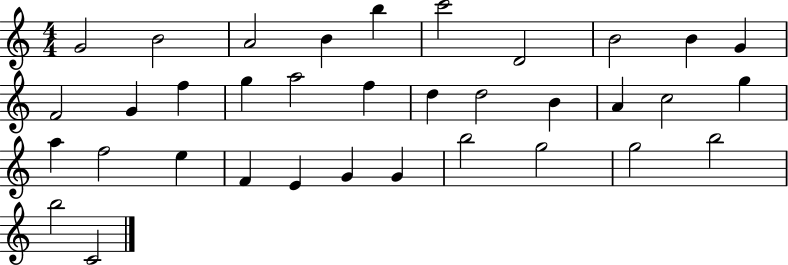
{
  \clef treble
  \numericTimeSignature
  \time 4/4
  \key c \major
  g'2 b'2 | a'2 b'4 b''4 | c'''2 d'2 | b'2 b'4 g'4 | \break f'2 g'4 f''4 | g''4 a''2 f''4 | d''4 d''2 b'4 | a'4 c''2 g''4 | \break a''4 f''2 e''4 | f'4 e'4 g'4 g'4 | b''2 g''2 | g''2 b''2 | \break b''2 c'2 | \bar "|."
}